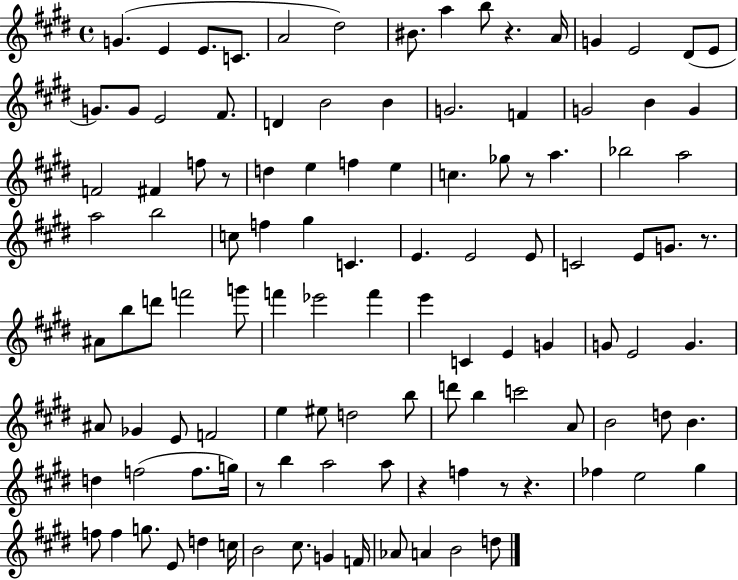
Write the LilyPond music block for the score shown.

{
  \clef treble
  \time 4/4
  \defaultTimeSignature
  \key e \major
  g'4.( e'4 e'8. c'8. | a'2 dis''2) | bis'8. a''4 b''8 r4. a'16 | g'4 e'2 dis'8( e'8 | \break g'8.) g'8 e'2 fis'8. | d'4 b'2 b'4 | g'2. f'4 | g'2 b'4 g'4 | \break f'2 fis'4 f''8 r8 | d''4 e''4 f''4 e''4 | c''4. ges''8 r8 a''4. | bes''2 a''2 | \break a''2 b''2 | c''8 f''4 gis''4 c'4. | e'4. e'2 e'8 | c'2 e'8 g'8. r8. | \break ais'8 b''8 d'''8 f'''2 g'''8 | f'''4 ees'''2 f'''4 | e'''4 c'4 e'4 g'4 | g'8 e'2 g'4. | \break ais'8 ges'4 e'8 f'2 | e''4 eis''8 d''2 b''8 | d'''8 b''4 c'''2 a'8 | b'2 d''8 b'4. | \break d''4 f''2( f''8. g''16) | r8 b''4 a''2 a''8 | r4 f''4 r8 r4. | fes''4 e''2 gis''4 | \break f''8 f''4 g''8. e'8 d''4 c''16 | b'2 cis''8. g'4 f'16 | aes'8 a'4 b'2 d''8 | \bar "|."
}